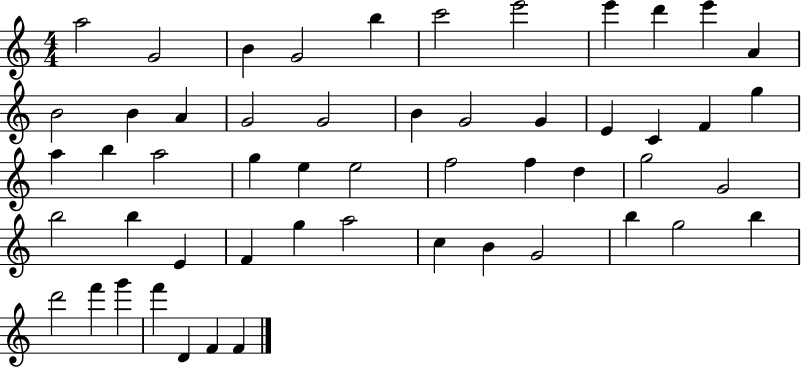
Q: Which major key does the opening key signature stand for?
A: C major